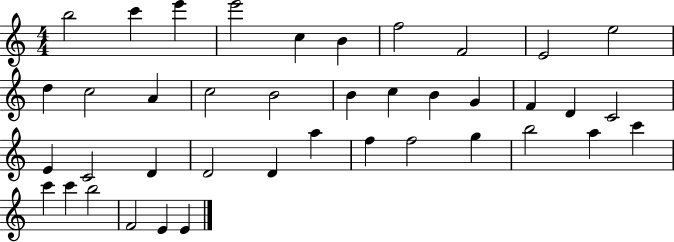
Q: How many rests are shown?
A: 0